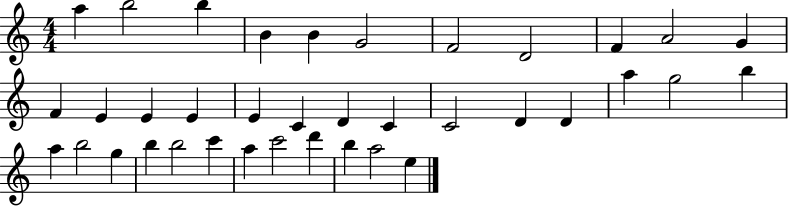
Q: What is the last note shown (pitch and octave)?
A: E5